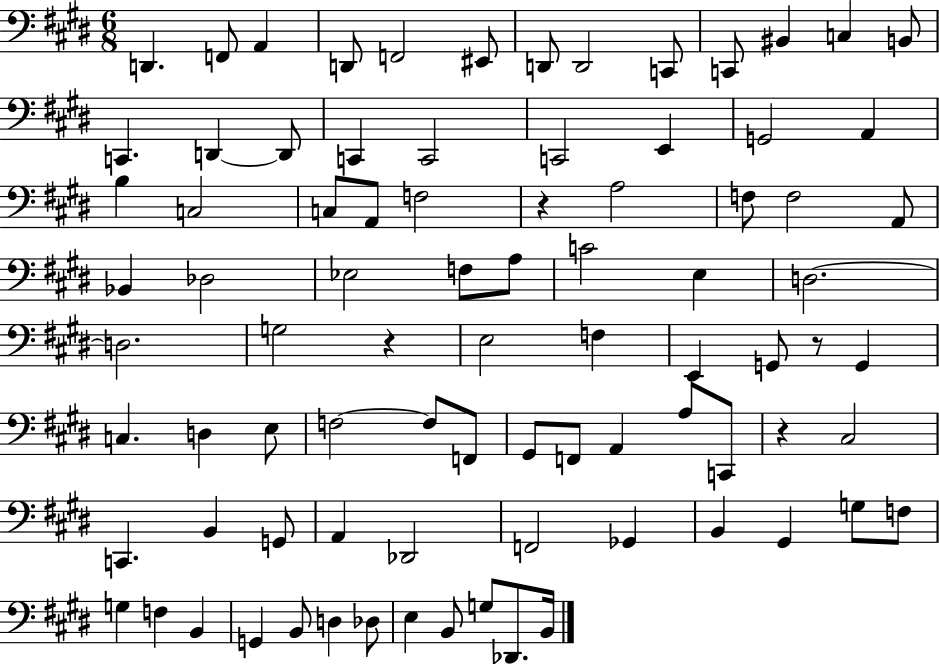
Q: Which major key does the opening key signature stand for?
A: E major